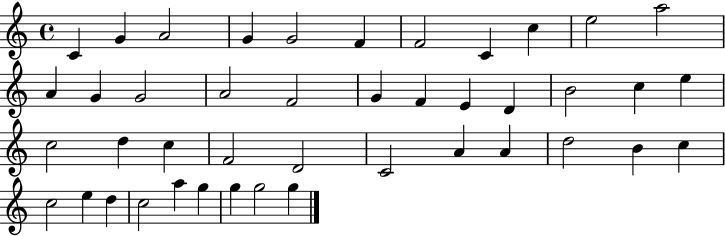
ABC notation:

X:1
T:
M:C
L:1/8
K:C
C2 G2 A4 | G2 G4 F2 | F4 C2 c2 | e4 a4 |
A2 G2 G4 | A4 F4 | G2 F2 E2 D2 | B4 c2 e2 |
c4 d2 c2 | F4 D4 | C4 A2 A2 | d4 B2 c2 |
c4 e2 d2 | c4 a2 g2 | g2 g4 g2 |]